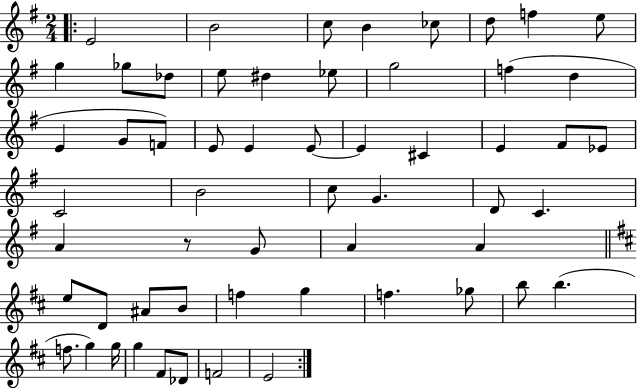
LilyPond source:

{
  \clef treble
  \numericTimeSignature
  \time 2/4
  \key g \major
  \repeat volta 2 { \bar ".|:" e'2 | b'2 | c''8 b'4 ces''8 | d''8 f''4 e''8 | \break g''4 ges''8 des''8 | e''8 dis''4 ees''8 | g''2 | f''4( d''4 | \break e'4 g'8 f'8) | e'8 e'4 e'8~ | e'4 cis'4 | e'4 fis'8 ees'8 | \break c'2 | b'2 | c''8 g'4. | d'8 c'4. | \break a'4 r8 g'8 | a'4 a'4 | \bar "||" \break \key d \major e''8 d'8 ais'8 b'8 | f''4 g''4 | f''4. ges''8 | b''8 b''4.( | \break f''8. g''4) g''16 | g''4 fis'8 des'8 | f'2 | e'2 | \break }
}